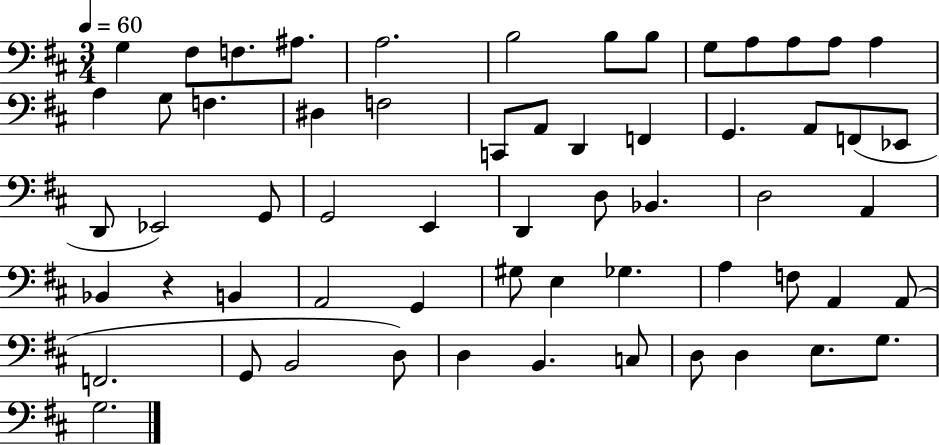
G3/q F#3/e F3/e. A#3/e. A3/h. B3/h B3/e B3/e G3/e A3/e A3/e A3/e A3/q A3/q G3/e F3/q. D#3/q F3/h C2/e A2/e D2/q F2/q G2/q. A2/e F2/e Eb2/e D2/e Eb2/h G2/e G2/h E2/q D2/q D3/e Bb2/q. D3/h A2/q Bb2/q R/q B2/q A2/h G2/q G#3/e E3/q Gb3/q. A3/q F3/e A2/q A2/e F2/h. G2/e B2/h D3/e D3/q B2/q. C3/e D3/e D3/q E3/e. G3/e. G3/h.